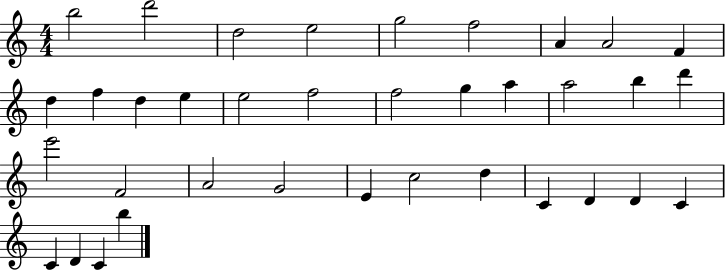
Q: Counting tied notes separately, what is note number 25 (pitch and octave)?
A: G4